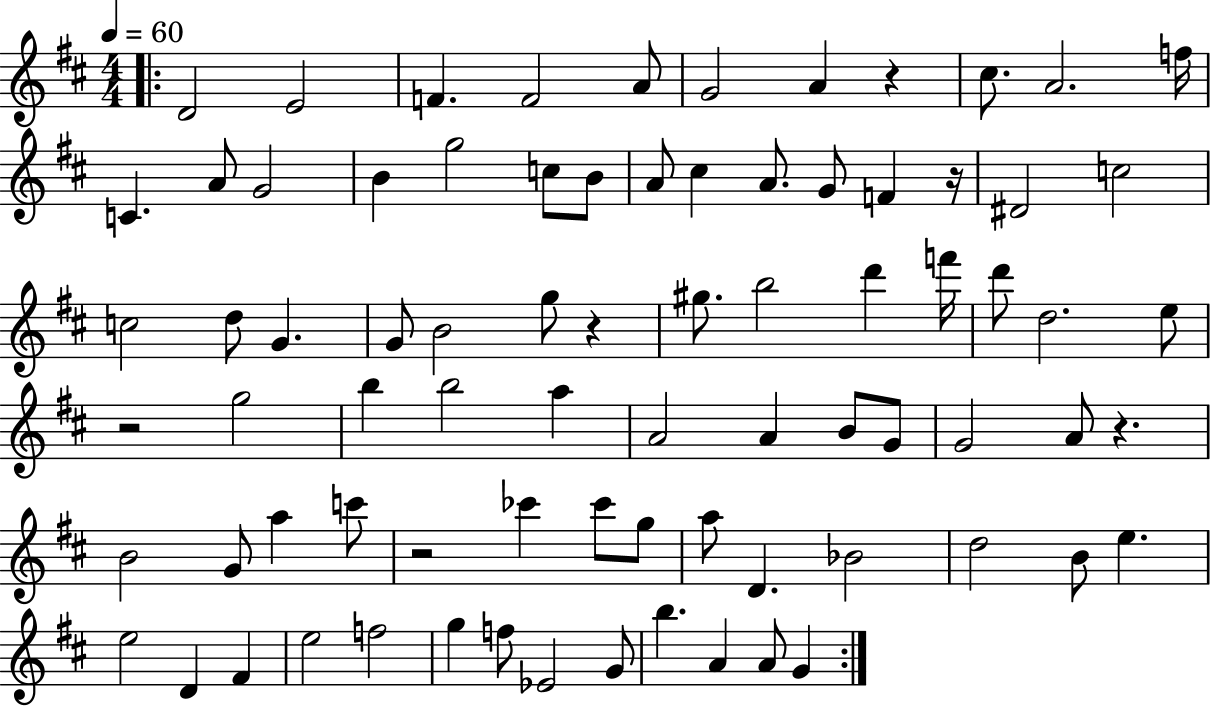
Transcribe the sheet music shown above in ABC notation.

X:1
T:
M:4/4
L:1/8
Q:1/4=60
K:D
|: D4 E4 | =F3 =F4 A | G4 A2 z2 | c3/2 A6 =f/2 |
=C3 A G4 | B2 g4 =c B | A c2 A3/2 G =F2 z/2 | ^D4 =c4 |
=c4 d G3 | G B4 g z2 | ^g3/2 b4 d'2 =f'/2 | d' d6 e |
z4 g4 | b2 b4 a2 | A4 A2 B G | G4 A z3 |
B4 G a2 =c' | z4 _c'2 _c' g | a D3 _B4 | d4 B e3 |
e4 D2 F2 | e4 =f4 | g2 =f _E4 G | b3 A2 A G2 :|